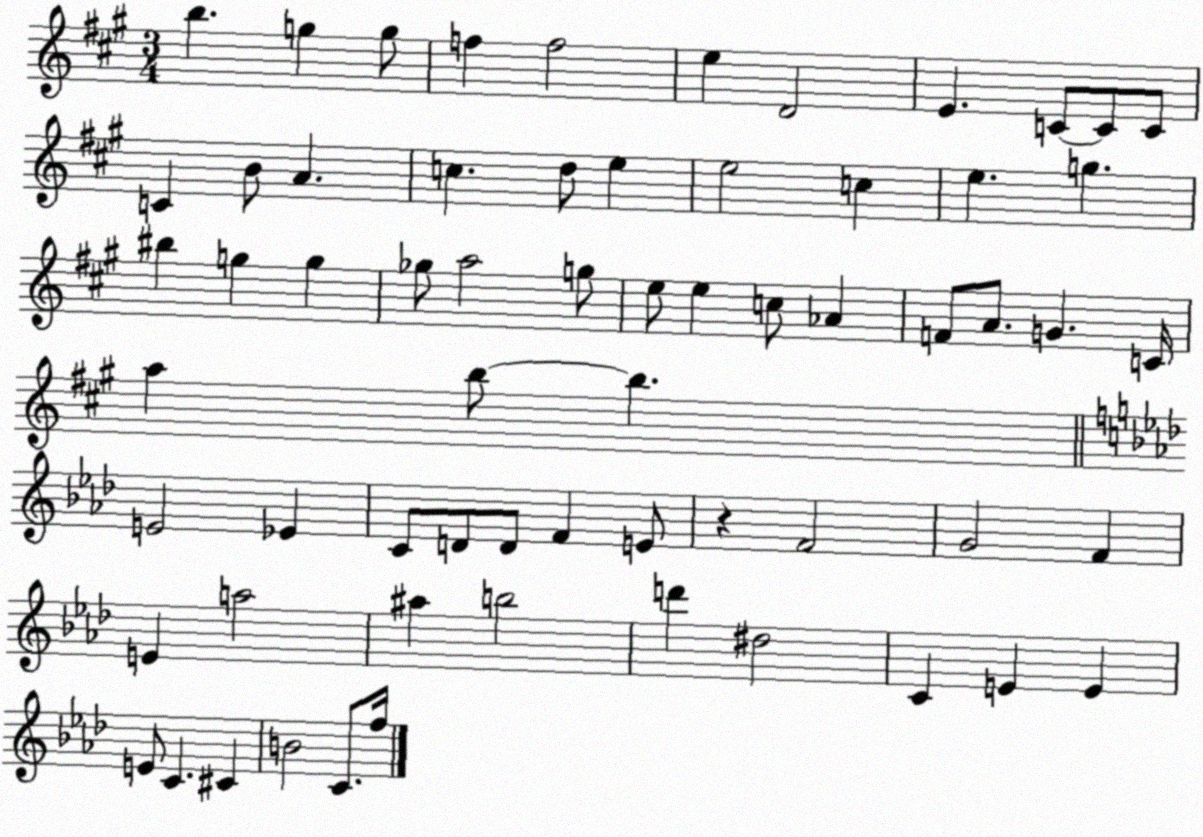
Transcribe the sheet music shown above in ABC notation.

X:1
T:
M:3/4
L:1/8
K:A
b3 =g2 =g | =f2 =f4 | e2 D4 | E3 =C- =C =C |
=C2 B A3 | =c3 d e2 | e4 =c2 | e3 =g3 |
^b2 =g2 =g2 | _g a4 =g | e e2 =c _A2 | =F A3/2 =G3 =C/2 |
a2 b- b3 ||
K:Ab
=E4 _E2 | C =D =D F2 =E | z2 F4 | G4 F2 |
=E2 =a4 | ^a2 =b4 | =d'2 ^d4 | C2 =E2 =E2 |
=E C3 ^C2 | =B4 C3/2 f/2 |]